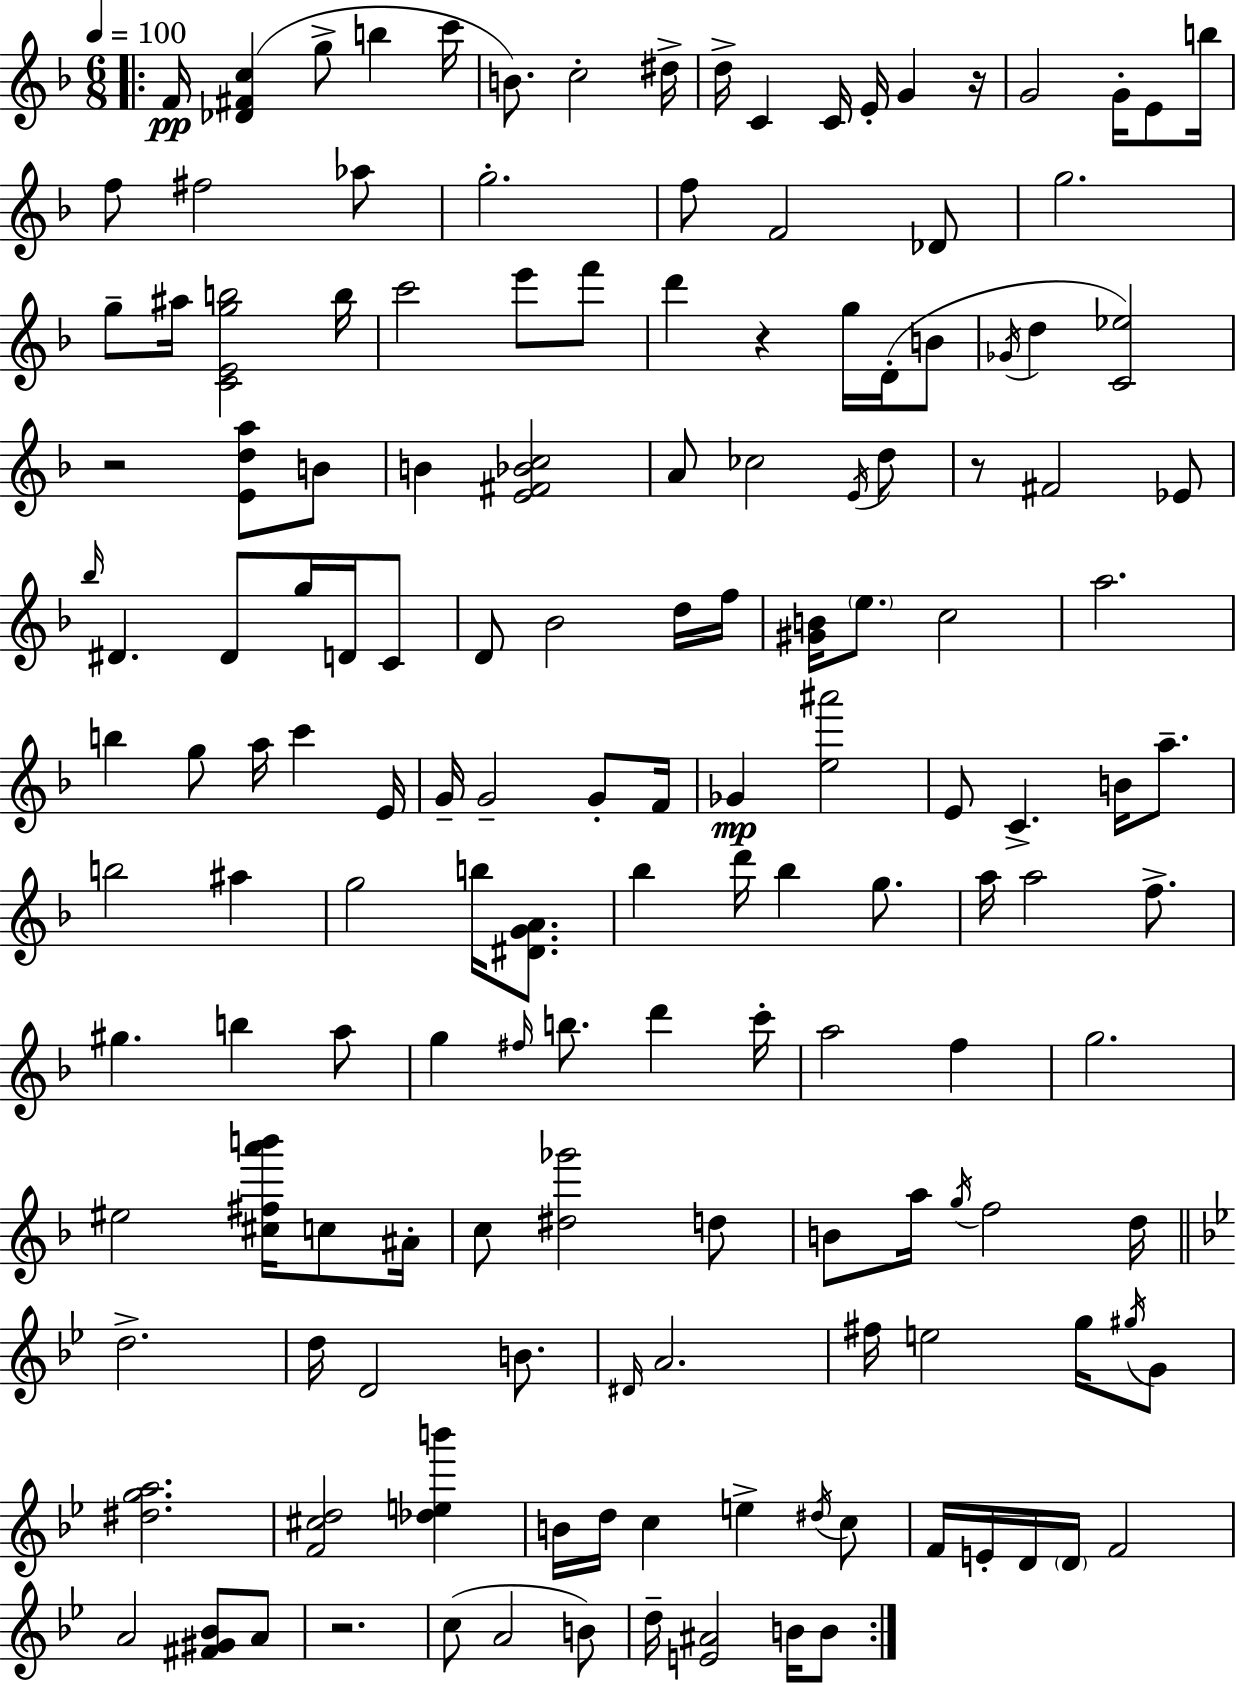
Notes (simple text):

F4/s [Db4,F#4,C5]/q G5/e B5/q C6/s B4/e. C5/h D#5/s D5/s C4/q C4/s E4/s G4/q R/s G4/h G4/s E4/e B5/s F5/e F#5/h Ab5/e G5/h. F5/e F4/h Db4/e G5/h. G5/e A#5/s [C4,E4,G5,B5]/h B5/s C6/h E6/e F6/e D6/q R/q G5/s D4/s B4/e {Gb4/s} D5/q [C4,Eb5]/h R/h [E4,D5,A5]/e B4/e B4/q [E4,F#4,Bb4,C5]/h A4/e Cb5/h {E4/s} D5/e R/e F#4/h Eb4/e {Bb5/s} D#4/q. D#4/e G5/s D4/s C4/e D4/e Bb4/h D5/s F5/s [G#4,B4]/s E5/e. C5/h A5/h. B5/q G5/e A5/s C6/q E4/s G4/s G4/h G4/e F4/s Gb4/q [E5,A#6]/h E4/e C4/q. B4/s A5/e. B5/h A#5/q G5/h B5/s [D#4,G4,A4]/e. Bb5/q D6/s Bb5/q G5/e. A5/s A5/h F5/e. G#5/q. B5/q A5/e G5/q {F#5/s} B5/e. D6/q C6/s A5/h F5/q G5/h. E#5/h [C#5,F#5,A6,B6]/s C5/e A#4/s C5/e [D#5,Gb6]/h D5/e B4/e A5/s {G5/s} F5/h D5/s D5/h. D5/s D4/h B4/e. {D#4/s} A4/h. F#5/s E5/h G5/s {G#5/s} G4/e [D#5,G5,A5]/h. [F4,C#5,D5]/h [Db5,E5,B6]/q B4/s D5/s C5/q E5/q {D#5/s} C5/e F4/s E4/s D4/s D4/s F4/h A4/h [F#4,G#4,Bb4]/e A4/e R/h. C5/e A4/h B4/e D5/s [E4,A#4]/h B4/s B4/e